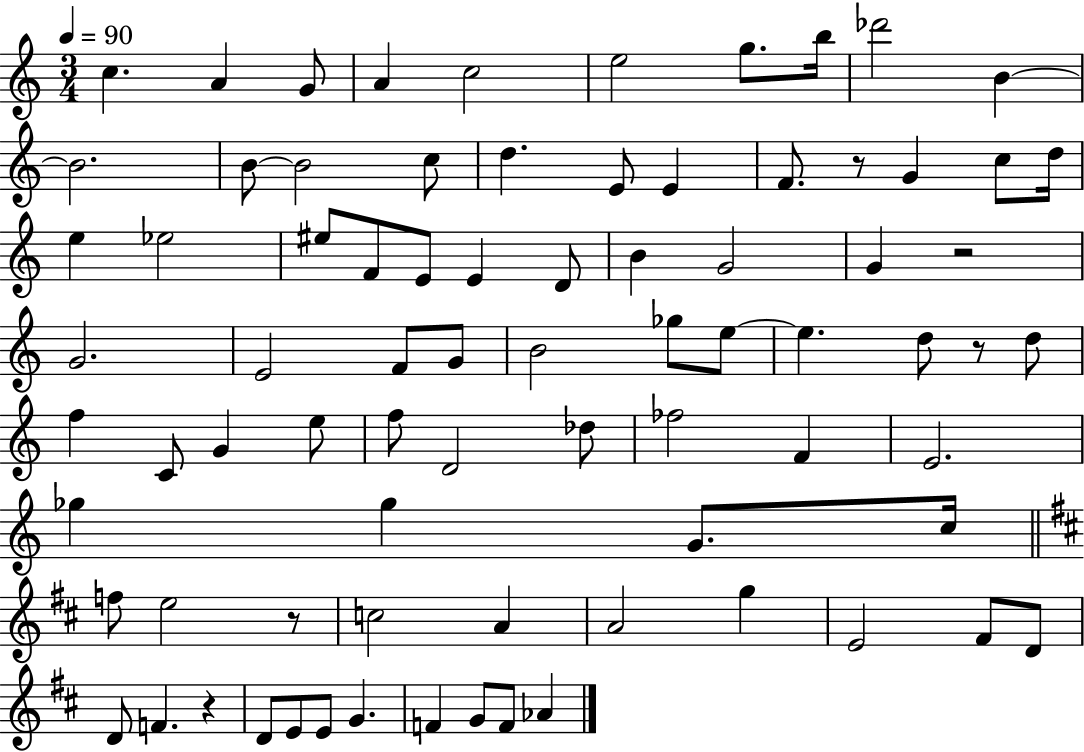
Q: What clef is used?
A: treble